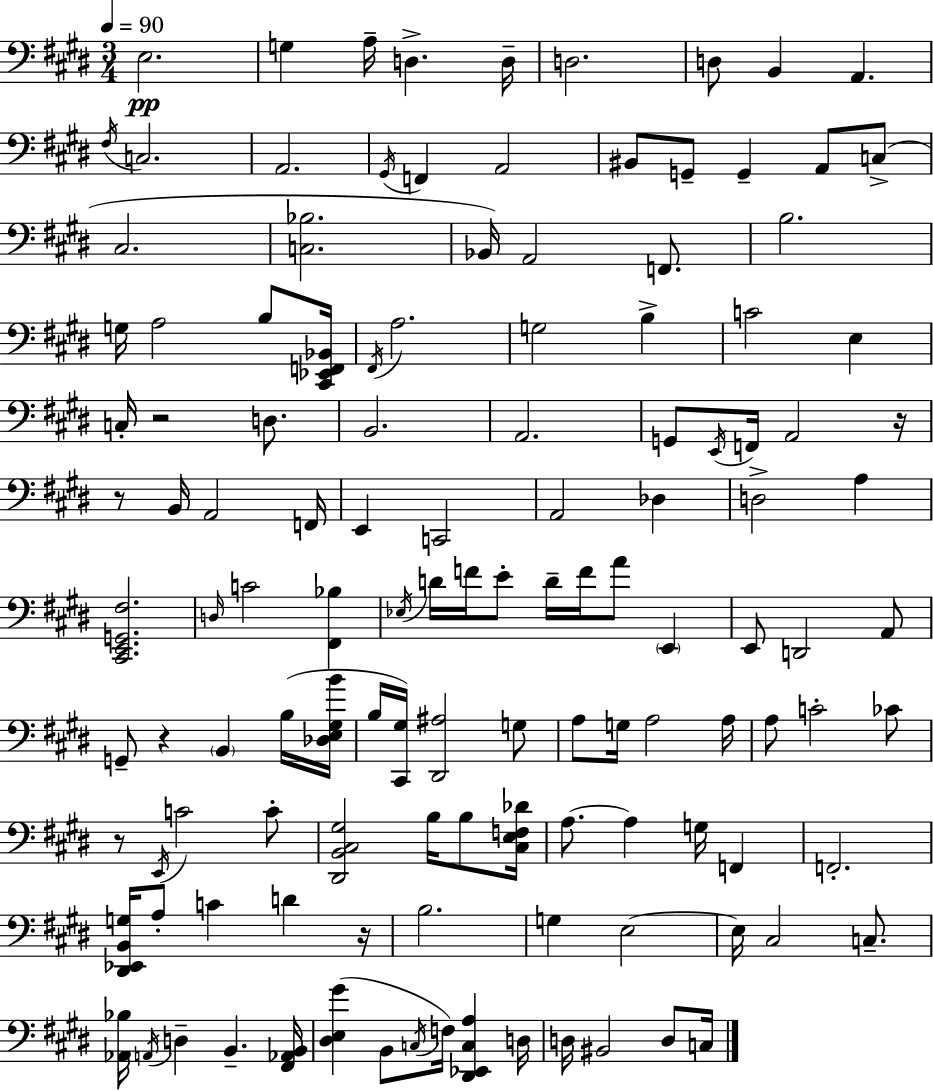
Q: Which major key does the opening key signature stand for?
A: E major